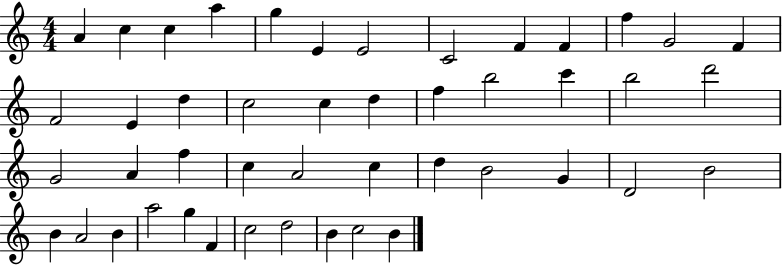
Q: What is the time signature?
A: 4/4